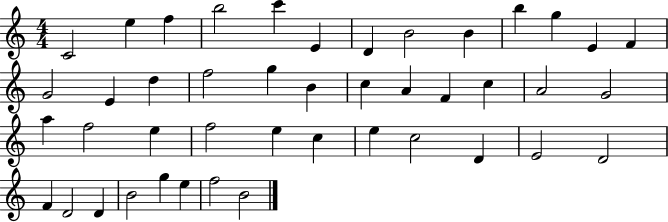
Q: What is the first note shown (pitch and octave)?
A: C4